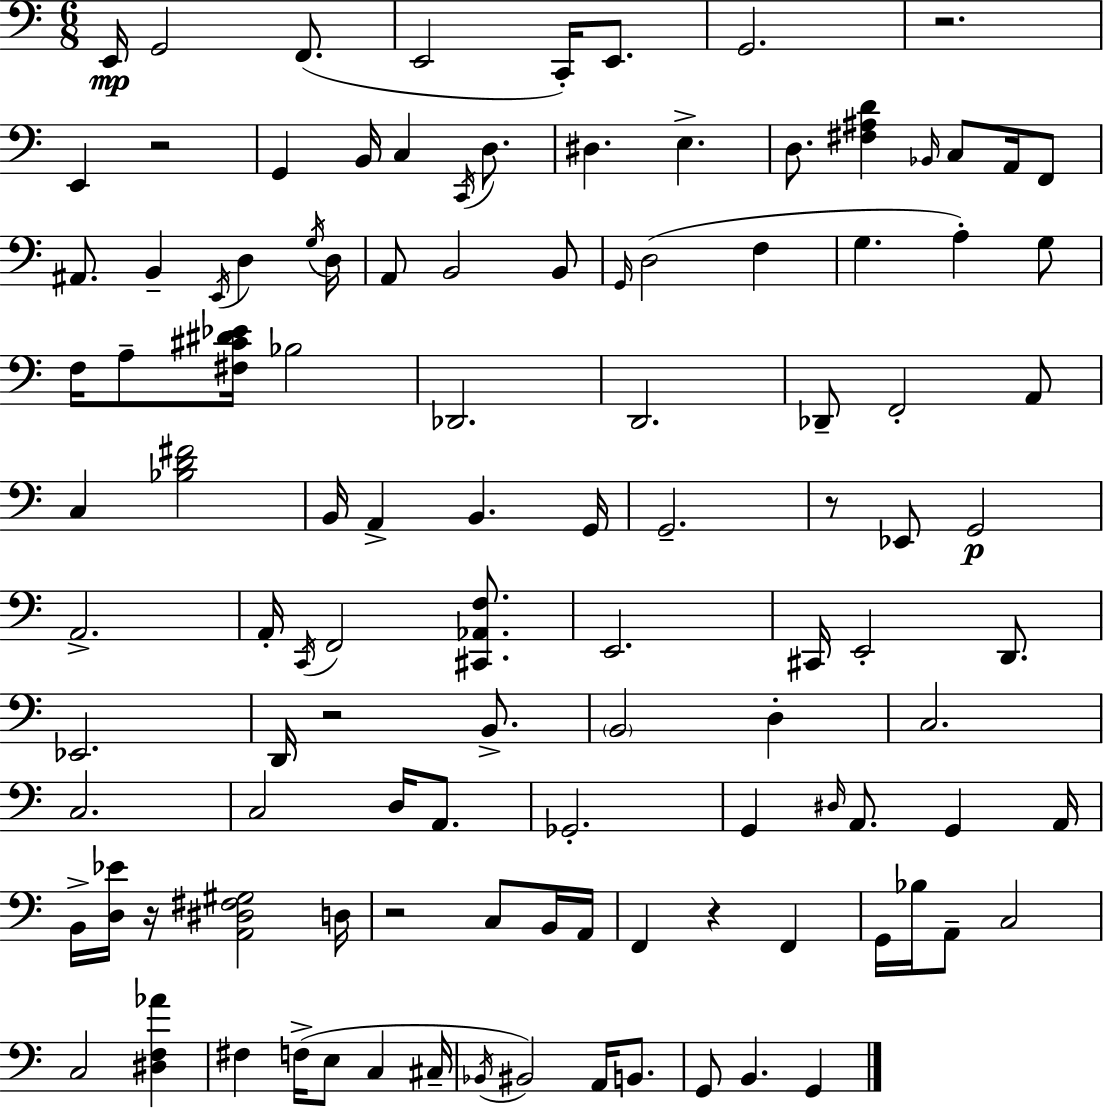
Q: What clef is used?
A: bass